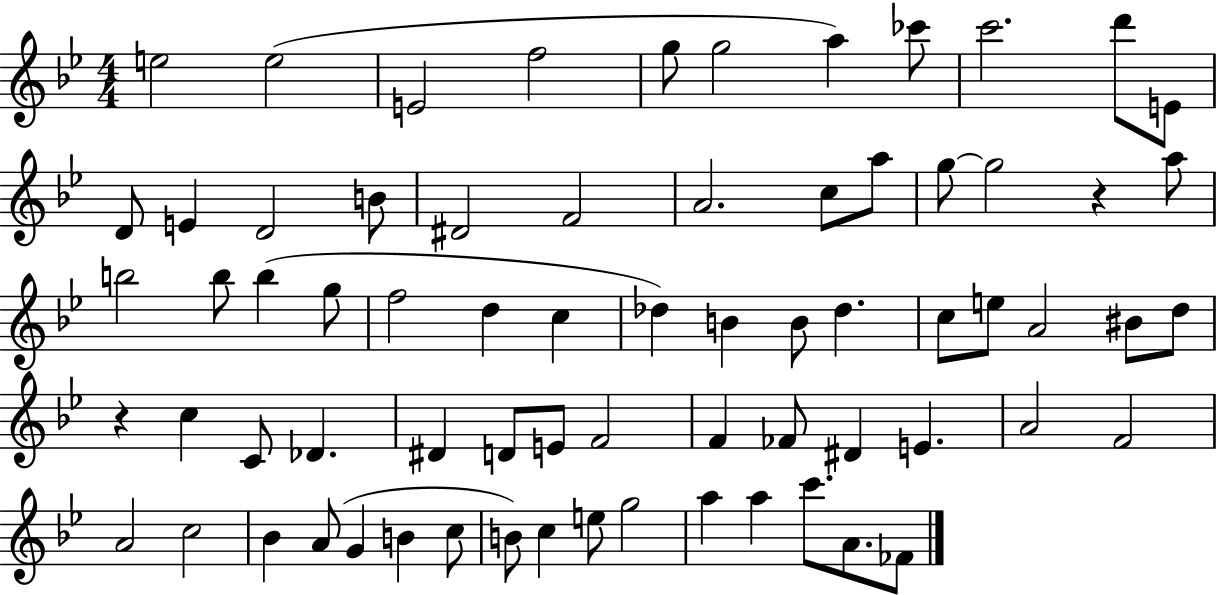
{
  \clef treble
  \numericTimeSignature
  \time 4/4
  \key bes \major
  e''2 e''2( | e'2 f''2 | g''8 g''2 a''4) ces'''8 | c'''2. d'''8 e'8 | \break d'8 e'4 d'2 b'8 | dis'2 f'2 | a'2. c''8 a''8 | g''8~ g''2 r4 a''8 | \break b''2 b''8 b''4( g''8 | f''2 d''4 c''4 | des''4) b'4 b'8 des''4. | c''8 e''8 a'2 bis'8 d''8 | \break r4 c''4 c'8 des'4. | dis'4 d'8 e'8 f'2 | f'4 fes'8 dis'4 e'4. | a'2 f'2 | \break a'2 c''2 | bes'4 a'8( g'4 b'4 c''8 | b'8) c''4 e''8 g''2 | a''4 a''4 c'''8. a'8. fes'8 | \break \bar "|."
}